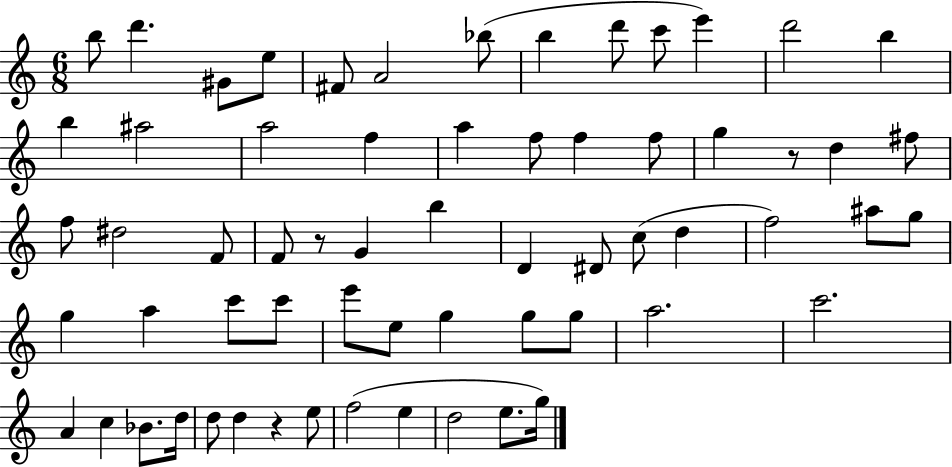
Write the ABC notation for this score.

X:1
T:
M:6/8
L:1/8
K:C
b d'3 ^G e | ^F A4 (_b | b2 d' c' e'2) | d'4 b2 |
b2 ^a4 | a4 f2 | a2 f f2 f | g2 z d2 ^f |
f ^d4 F | F z G2 b2 | D2 ^D (c =d2 | f4) ^a g |
g2 a2 c' c' | e' e g2 g g | a6 | c'6 |
A2 c2 _B3/2 d/2 | d d2 z2 e | (f4 e2 | d4 e3/2 g/2) |]